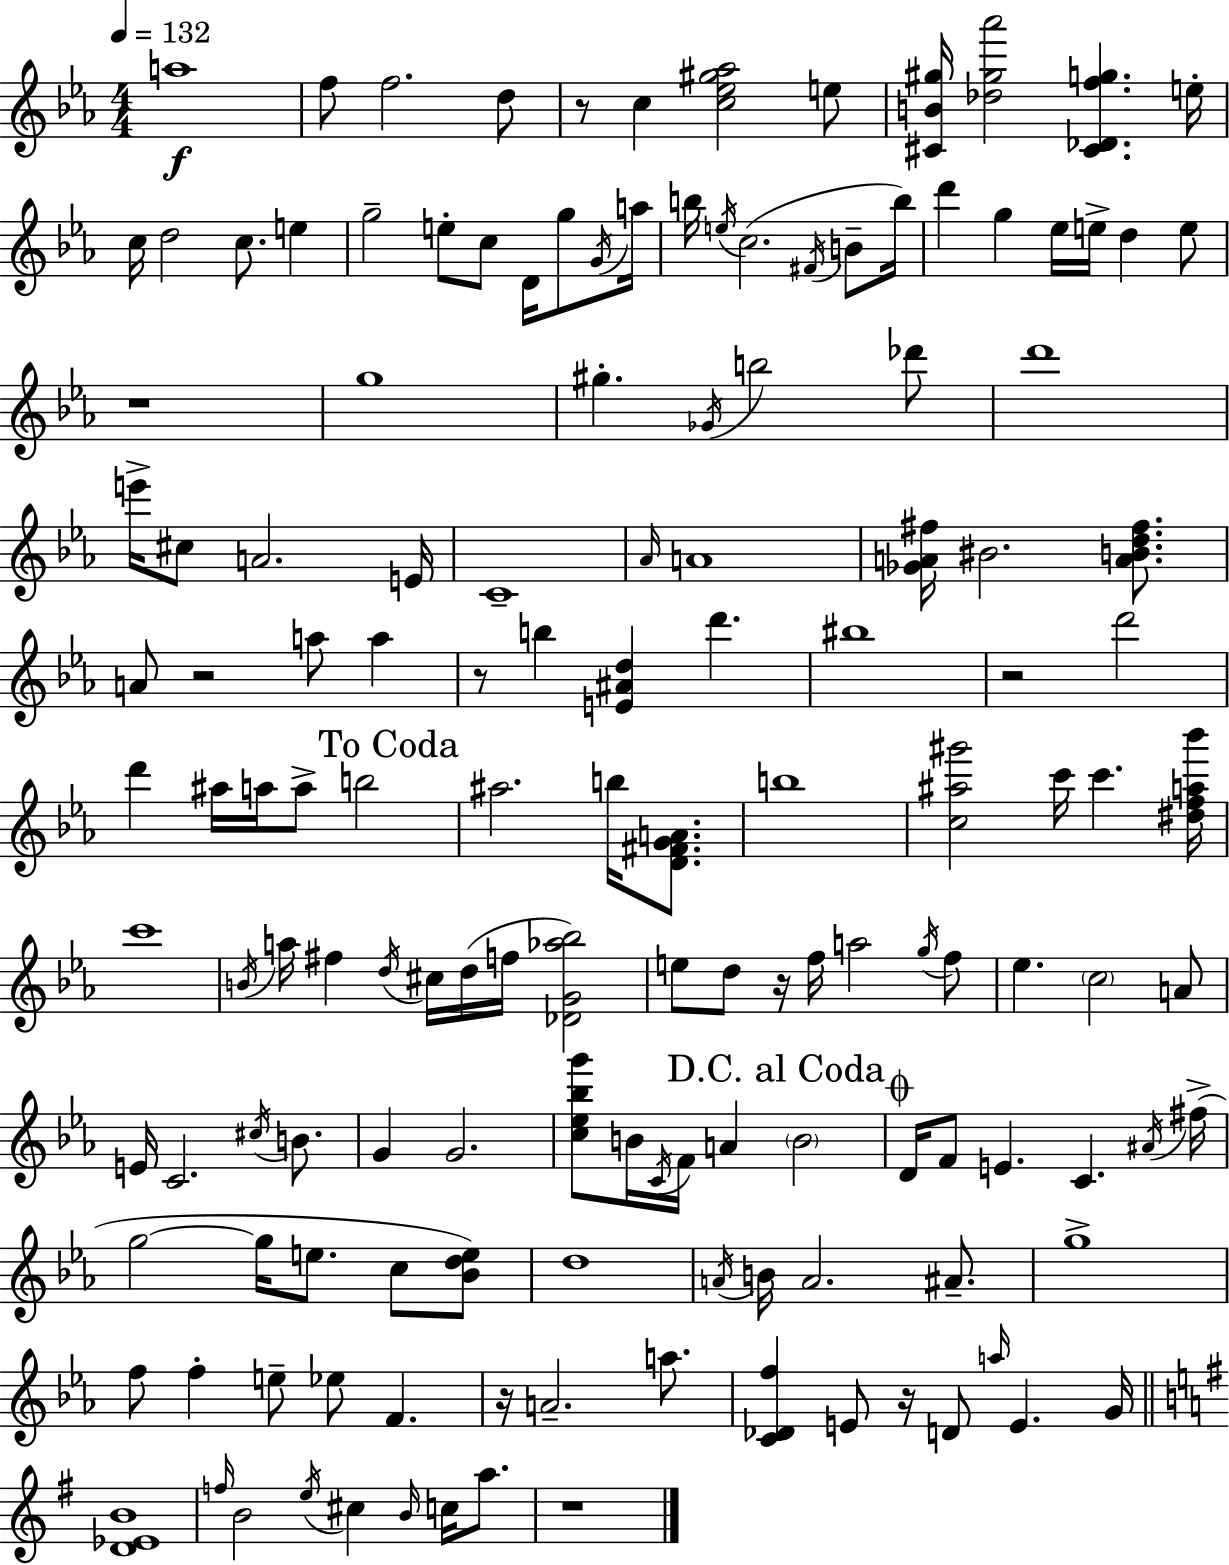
{
  \clef treble
  \numericTimeSignature
  \time 4/4
  \key ees \major
  \tempo 4 = 132
  a''1\f | f''8 f''2. d''8 | r8 c''4 <c'' ees'' gis'' aes''>2 e''8 | <cis' b' gis''>16 <des'' gis'' aes'''>2 <cis' des' f'' g''>4. e''16-. | \break c''16 d''2 c''8. e''4 | g''2-- e''8-. c''8 d'16 g''8 \acciaccatura { g'16 } a''16 | b''16 \acciaccatura { e''16 }( c''2. \acciaccatura { fis'16 } b'8-- b''16) | d'''4 g''4 ees''16 e''16-> d''4 e''8 | \break r1 | g''1 | gis''4.-. \acciaccatura { ges'16 } b''2 des'''8 | d'''1 | \break e'''16-> cis''8 a'2. e'16 | c'1-- | \grace { aes'16 } a'1 | <ges' a' fis''>16 bis'2. <a' b' d'' fis''>8. | \break a'8 r2 a''8 a''4 | r8 b''4 <e' ais' d''>4 d'''4. | bis''1 | r2 d'''2 | \break d'''4 ais''16 a''16 a''8-> b''2 | \once \override Score.RehearsalMark.break-visibility = #begin-of-line-invisible \once \override Score.RehearsalMark.self-alignment-X = #RIGHT \mark "To Coda" ais''2. b''16 <d' fis' g' a'>8. | b''1 | <c'' ais'' gis'''>2 c'''16 c'''4. <dis'' f'' a'' bes'''>16 | \break c'''1 | \acciaccatura { b'16 } a''16 fis''4 \acciaccatura { d''16 } cis''16 d''16( f''16 <des' g' aes'' bes''>2) | e''8 d''8 r16 f''16 a''2 \acciaccatura { g''16 } f''8 | ees''4. \parenthesize c''2 a'8 | \break e'16 c'2. \acciaccatura { cis''16 } b'8. | g'4 g'2. | <c'' ees'' bes'' g'''>8 b'16 \acciaccatura { c'16 } f'16 a'4 \parenthesize b'2 | \once \override Score.RehearsalMark.break-visibility = #begin-of-line-invisible \once \override Score.RehearsalMark.self-alignment-X = #RIGHT \mark "D.C. al Coda" <>^\markup { \musicglyph "scripts.coda" } d'16 f'8 e'4. c'4. \acciaccatura { ais'16 } fis''16->( | \break g''2~ g''16 e''8. c''8 <bes' d'' e''>8) | d''1 | \acciaccatura { a'16 } b'16 a'2. ais'8.-- | g''1-> | \break f''8 f''4-. e''8-- ees''8 f'4. | r16 a'2.-- a''8. | <c' des' f''>4 e'8 r16 d'8 \grace { a''16 } e'4. g'16 | \bar "||" \break \key g \major <d' ees' b'>1 | \grace { f''16 } b'2 \acciaccatura { e''16 } cis''4 \grace { b'16 } c''16 a''8. | r1 | \bar "|."
}